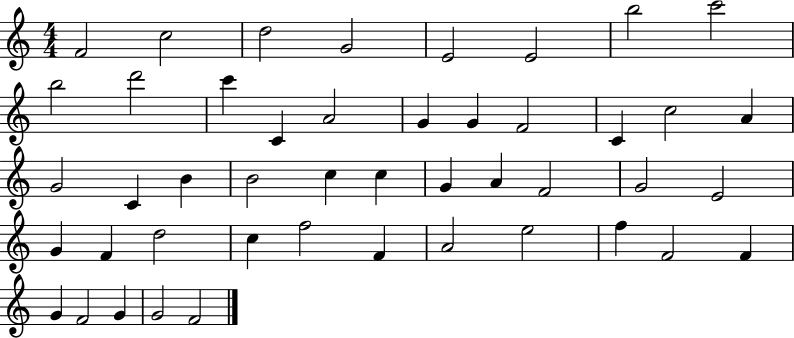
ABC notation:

X:1
T:
M:4/4
L:1/8
K:C
F4 c4 | d4 G4 | E4 E4 | b4 c'4 |
b4 d'4 | c'2 C2 A4 | G2 G2 F4 | C2 c4 A2 |
G4 C2 B2 | B4 c2 c2 | G2 A2 F4 | G4 E4 |
G2 F2 d4 | c2 f4 F2 | A4 e4 | f2 F4 F2 |
G2 F4 G2 | G4 F4 |]